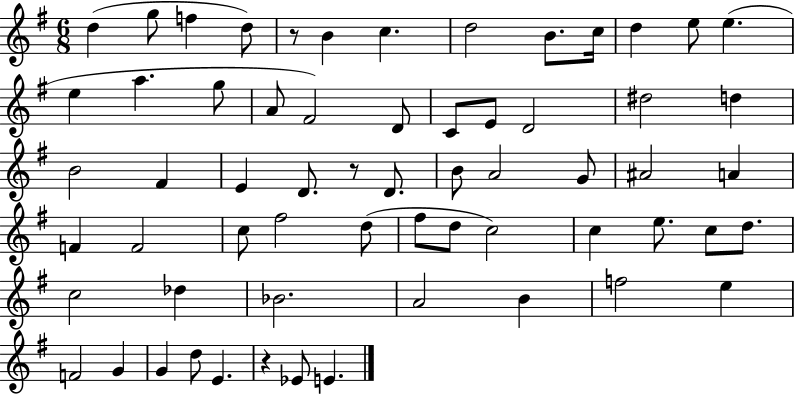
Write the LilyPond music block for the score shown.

{
  \clef treble
  \numericTimeSignature
  \time 6/8
  \key g \major
  d''4( g''8 f''4 d''8) | r8 b'4 c''4. | d''2 b'8. c''16 | d''4 e''8 e''4.( | \break e''4 a''4. g''8 | a'8 fis'2) d'8 | c'8 e'8 d'2 | dis''2 d''4 | \break b'2 fis'4 | e'4 d'8. r8 d'8. | b'8 a'2 g'8 | ais'2 a'4 | \break f'4 f'2 | c''8 fis''2 d''8( | fis''8 d''8 c''2) | c''4 e''8. c''8 d''8. | \break c''2 des''4 | bes'2. | a'2 b'4 | f''2 e''4 | \break f'2 g'4 | g'4 d''8 e'4. | r4 ees'8 e'4. | \bar "|."
}